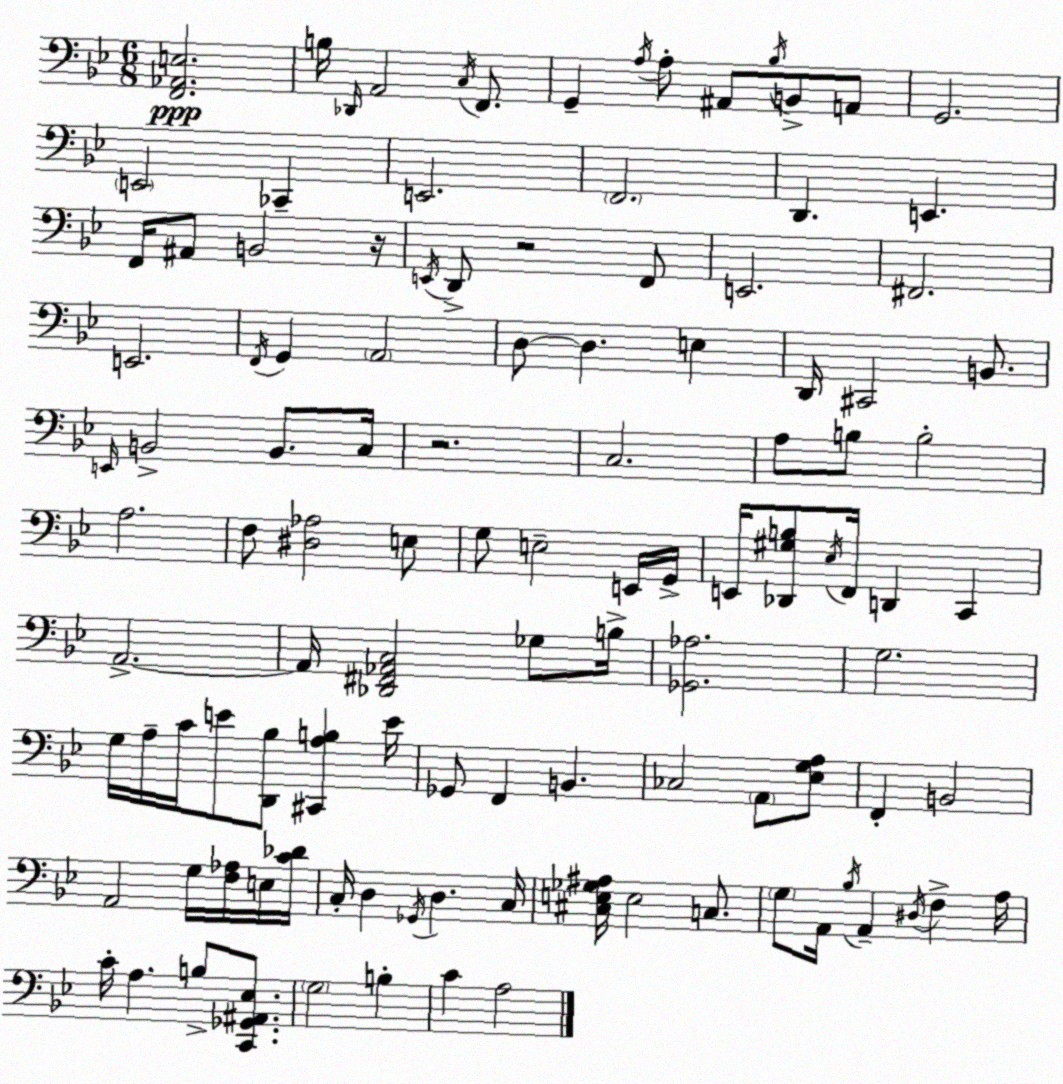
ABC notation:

X:1
T:
M:6/8
L:1/8
K:Bb clef=bass
!ppp![F,,_A,,=E,]6 | =B,/2 {_D,,/2} A,,4 {/C,/2} F,,3/2 | !tenuto!G,,2 {/A,/2} .A, ^A,, {/B,/2} !accent!=B,, =A,, | G,,6 |
=E,,4 !tenuto!_C,,2 | =E,,6 | F,,6 | D,,3 =E,,3 |
F,,/2 ^A,, =B,,4 z/2 | {/=E,,/2} !accent!D,, z4 F,, | =E,,6 | ^F,,6 |
=E,,6 | {/F,,/2} G,,2 A,,4 | D,- D,3 =E,2 | D,,/2 ^C,,4 =B,,3/2 |
{=E,,/2} !accent!=B,,4 =B,,3/2 C,/2 | z6 | C,6 | A, =B, .=B,4 |
A,6 | F, [^D,_A,]4 =E, | G, !tenuto!=E,4 =E,,/2 !accent!G,,/2 | =E,,/2 [_D,,^G,=B,] {/_E,/2} F,,/2 =D,,2 C,,2 |
!accent!A,,6- | A,,/2 [_D,,^F,,_A,,C,]4 _G, !accent!=B,/2 | [_G,,_A,]6 | G,6 |
G,/2 !tenuto!A,/2 C/2 =E [D,,B,] [^C,,A,=B,]2 =E/2 | _G,, F,,2 =B,,3 | _C,4 A,, [E,G,A,] | .F,,2 =B,,4 |
A,,4 G,/2 [F,_A,]/2 =E,/2 [C_D]/2 | .C,/2 D,2 {/_G,,/2} D,3 C,/2 | [^C,=E,_G,^A,]/2 =E,4 =C,3/2 | G, A,,/2 {/B,/2} !tenuto!A,,2 {/^D,/2} !accent!F,2 A,/2 |
.C/2 A,3 !accent!=B, [C,,_G,,^A,,E,]3/2 | G,4 .=B,2 | C2 A,4 |]